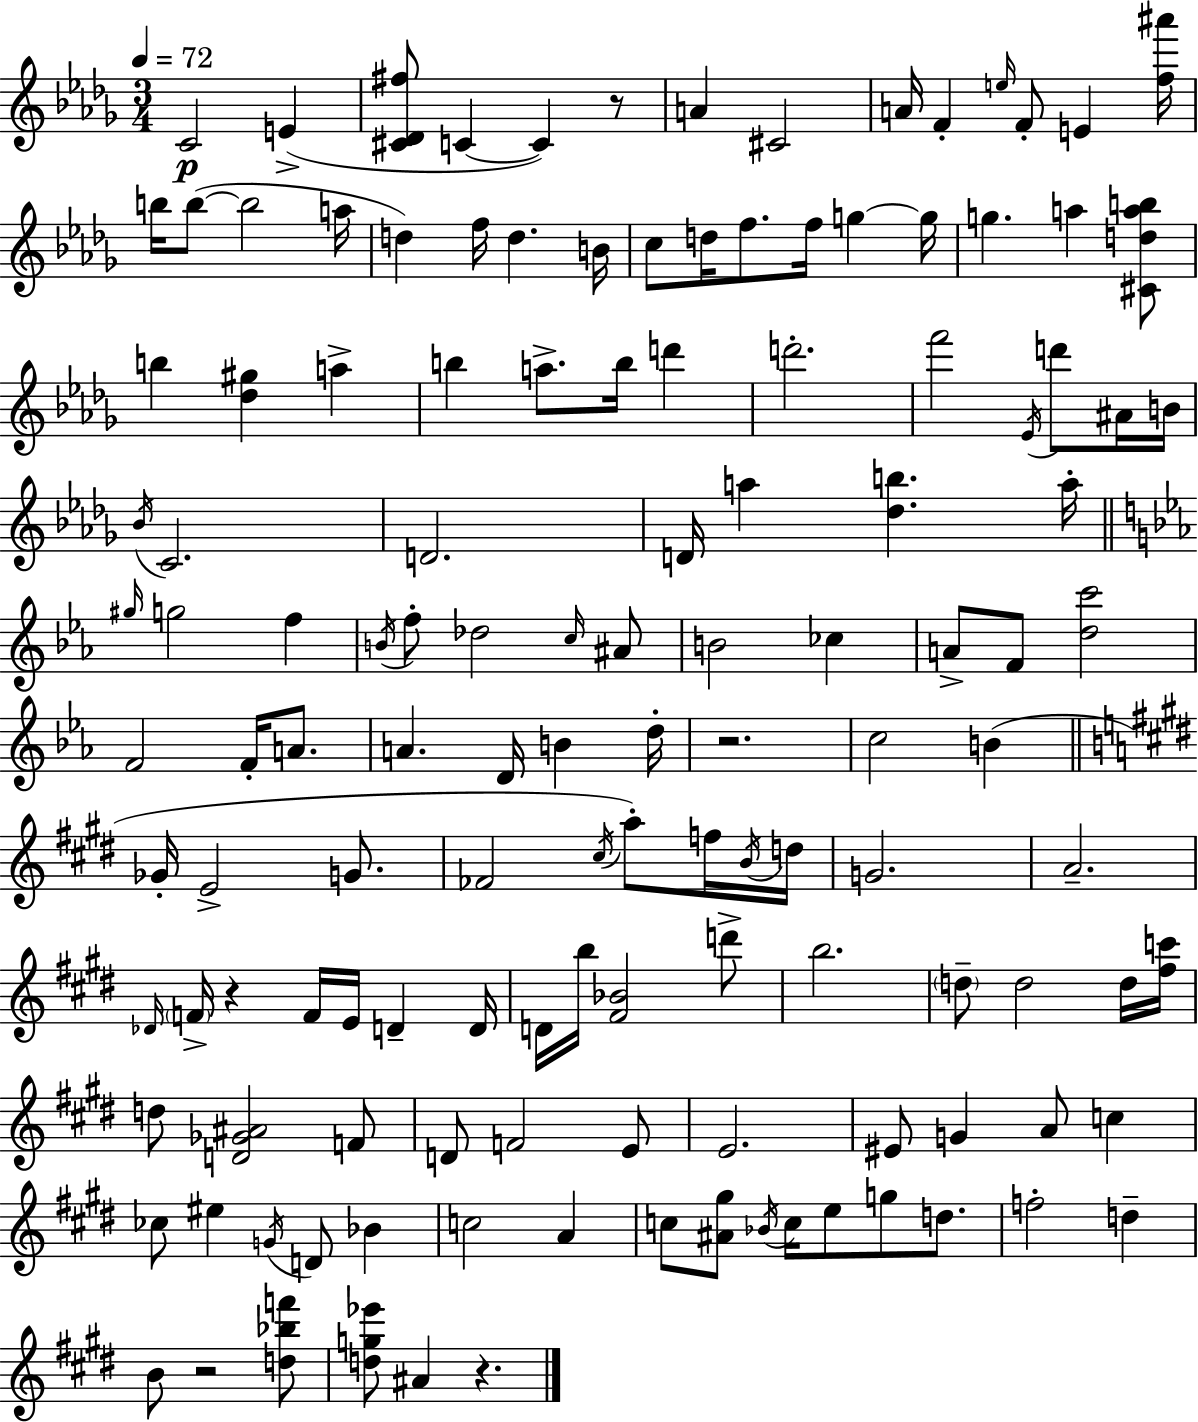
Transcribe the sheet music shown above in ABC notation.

X:1
T:
M:3/4
L:1/8
Q:1/4=72
K:Bbm
!p!C4 (!accent!=E2 | [^CD^f] =C2- =C2) z | =A2 ^C4 | =A/2 .F2 {=e/2} .F =E2 [f^a']/2 |
=b/2 (=b- =b4 =a/2 | =d2) f/2 =d3 =B/2 | c =d/2 f3/2 f/2 =g2- =g/2 | =g3 =a2 [^C=d=a=b] |
=b2 [d^g]2 !accent!=a2 | =b2 !accent!=a3/2 =b/2 =d'2 | .=d'6 | f'4 {/E/2} =d' ^A/2 =B/2 |
{/B/2} C6 | =D6 | =D/2 =a2 [_d=b]3 .=a/2 ||
K:Cm
{^g/2} =g4 f2 | {/=B/2} .f _d4 {c/2} ^A | =B4 _c2 | !accent!=A F [dc']4 |
F4 .F/2 =A3/2 | =A3 D/2 =B2 .d/2 | z6 | c4 (=B2 ||
K:E
._G/2 !accent!E4 =G3/2 | _F4 {/c/2} .a) =f/2 {/B/2} =d/2 | =G6 | !tenuto!A6 |
{_D/2} !accent!=F/2 z2 =F/2 E/2 !tenuto!=D2 =D/2 | =D/2 b/2 [F_B]4 !accent!=d' | b6 | !tenuto!=d =d4 =d/2 [f=c']/2 |
=d [=D_G^A]4 =F | =D =F4 E | E6 | ^E =G2 A =c2 |
_c ^e2 {/=G/2} =D _B2 | =c4 A2 | =c [^Ag] {/_B/2} =c/2 e =g =d3/2 | .=f4 !tenuto!=d2 |
B z4 [=d_b=f'] | [=d=g_e'] ^A2 z3 |]